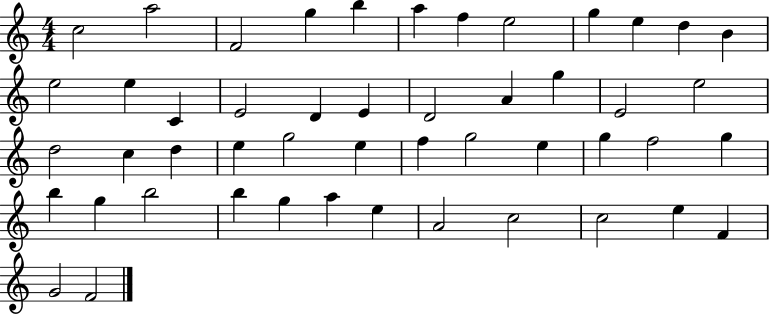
{
  \clef treble
  \numericTimeSignature
  \time 4/4
  \key c \major
  c''2 a''2 | f'2 g''4 b''4 | a''4 f''4 e''2 | g''4 e''4 d''4 b'4 | \break e''2 e''4 c'4 | e'2 d'4 e'4 | d'2 a'4 g''4 | e'2 e''2 | \break d''2 c''4 d''4 | e''4 g''2 e''4 | f''4 g''2 e''4 | g''4 f''2 g''4 | \break b''4 g''4 b''2 | b''4 g''4 a''4 e''4 | a'2 c''2 | c''2 e''4 f'4 | \break g'2 f'2 | \bar "|."
}